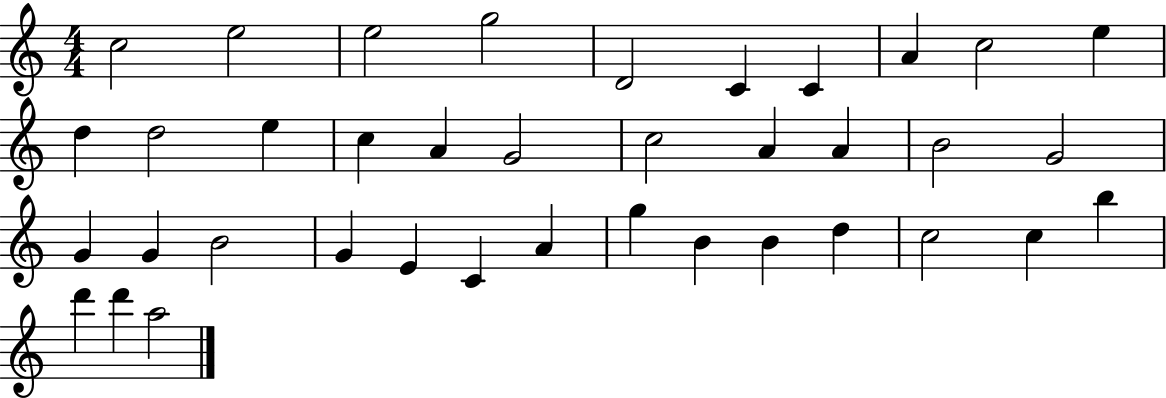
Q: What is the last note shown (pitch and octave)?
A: A5